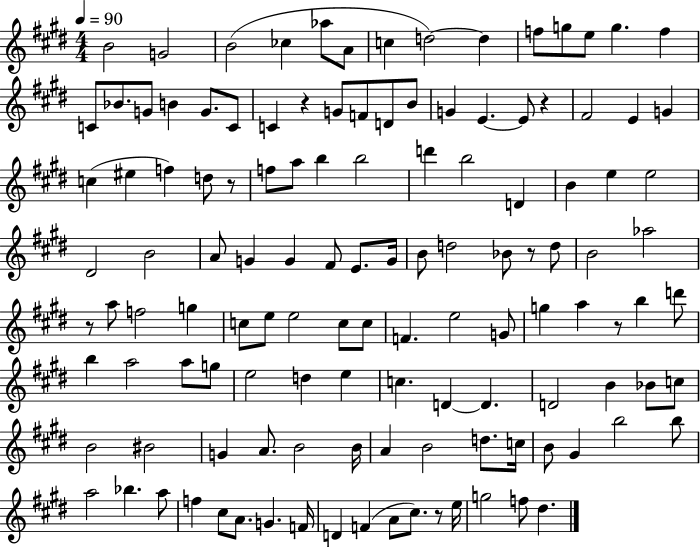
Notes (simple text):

B4/h G4/h B4/h Cb5/q Ab5/e A4/e C5/q D5/h D5/q F5/e G5/e E5/e G5/q. F5/q C4/e Bb4/e. G4/e B4/q G4/e. C4/e C4/q R/q G4/e F4/e D4/e B4/e G4/q E4/q. E4/e R/q F#4/h E4/q G4/q C5/q E#5/q F5/q D5/e R/e F5/e A5/e B5/q B5/h D6/q B5/h D4/q B4/q E5/q E5/h D#4/h B4/h A4/e G4/q G4/q F#4/e E4/e. G4/s B4/e D5/h Bb4/e R/e D5/e B4/h Ab5/h R/e A5/e F5/h G5/q C5/e E5/e E5/h C5/e C5/e F4/q. E5/h G4/e G5/q A5/q R/e B5/q D6/e B5/q A5/h A5/e G5/e E5/h D5/q E5/q C5/q. D4/q D4/q. D4/h B4/q Bb4/e C5/e B4/h B#4/h G4/q A4/e. B4/h B4/s A4/q B4/h D5/e. C5/s B4/e G#4/q B5/h B5/e A5/h Bb5/q. A5/e F5/q C#5/e A4/e. G4/q. F4/s D4/q F4/q A4/e C#5/e. R/e E5/s G5/h F5/e D#5/q.